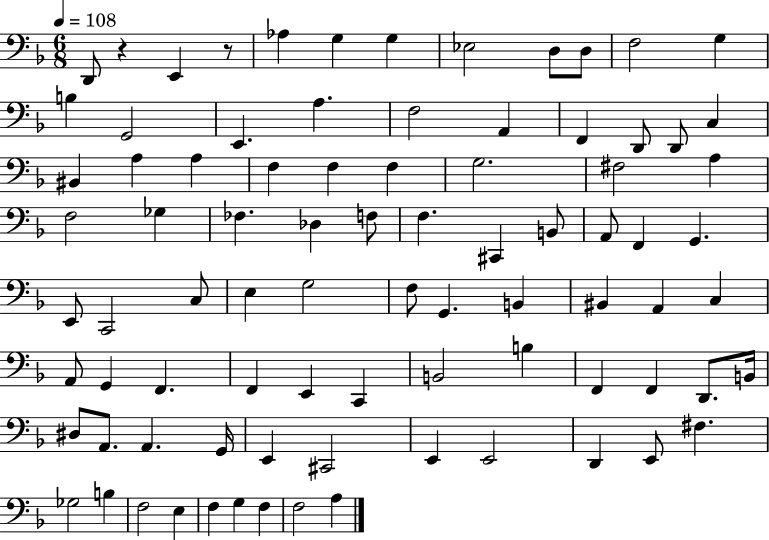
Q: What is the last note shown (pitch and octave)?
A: A3